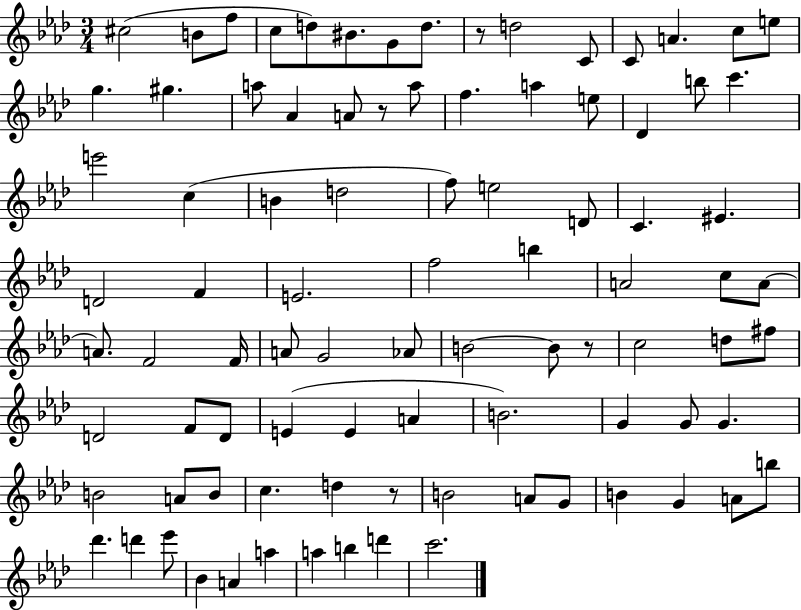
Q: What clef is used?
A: treble